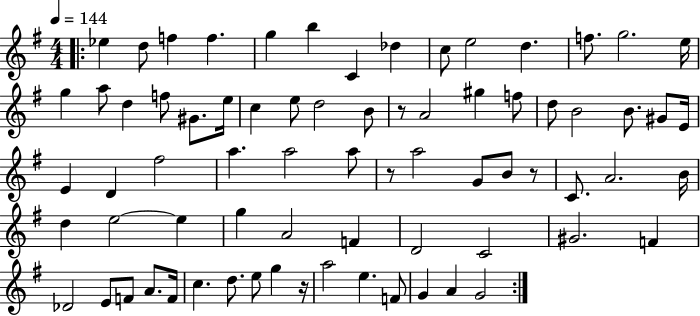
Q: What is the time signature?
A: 4/4